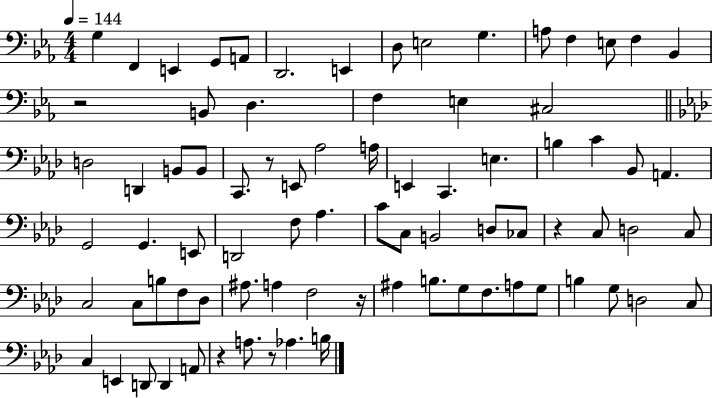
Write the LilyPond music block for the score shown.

{
  \clef bass
  \numericTimeSignature
  \time 4/4
  \key ees \major
  \tempo 4 = 144
  g4 f,4 e,4 g,8 a,8 | d,2. e,4 | d8 e2 g4. | a8 f4 e8 f4 bes,4 | \break r2 b,8 d4. | f4 e4 cis2 | \bar "||" \break \key aes \major d2 d,4 b,8 b,8 | c,8. r8 e,8 aes2 a16 | e,4 c,4. e4. | b4 c'4 bes,8 a,4. | \break g,2 g,4. e,8 | d,2 f8 aes4. | c'8 c8 b,2 d8 ces8 | r4 c8 d2 c8 | \break c2 c8 b8 f8 des8 | ais8. a4 f2 r16 | ais4 b8. g8 f8. a8 g8 | b4 g8 d2 c8 | \break c4 e,4 d,8 d,4 a,8 | r4 a8. r8 aes4. b16 | \bar "|."
}